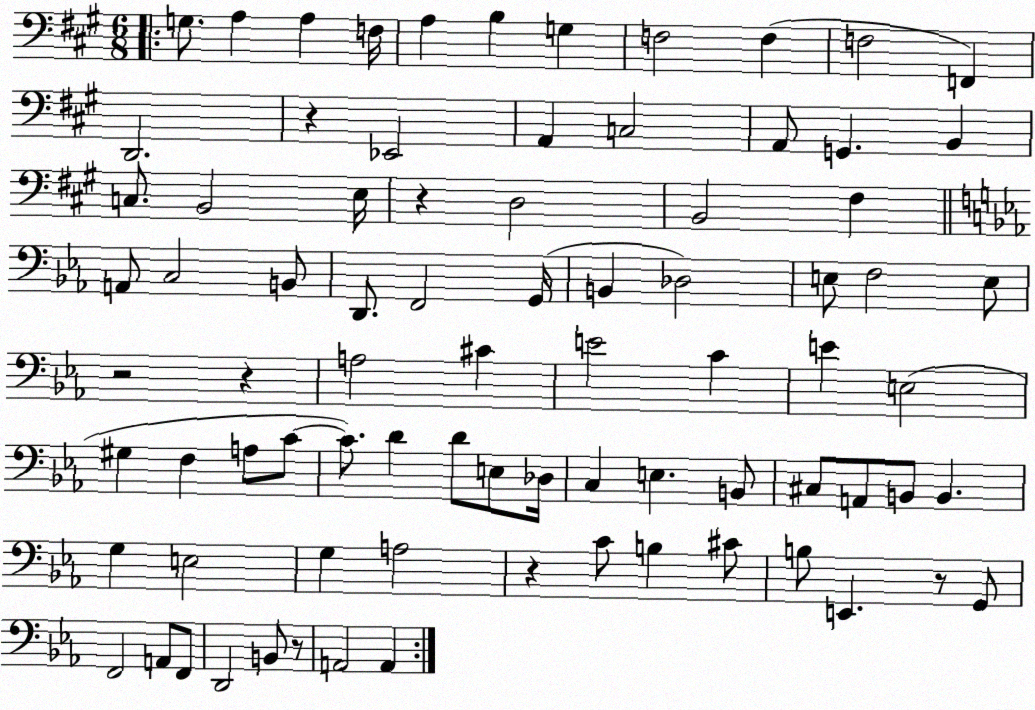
X:1
T:
M:6/8
L:1/8
K:A clef=bass
|: =G,3/2 A,2 A,2 =F,/2 | A,2 B,2 =G,2 | =F,4 (=F,2 | =F,4 =F,,2) |
D,,6 | z2 _E,,4 | A,,2 =C,4 | A,, =G,,3 B,,2 |
=C,3/2 B,,4 E,/2 | z2 D,4 | B,,4 F,2 ||
K:Eb clef=bass
=A,, C,4 =B,, | D,,3/2 F,,4 (G,,/2 | =B,,2 _D,4) | =E, F,4 =E, |
z4 z2 | =A,4 ^C2 | =E4 C2 | =E2 (=E,4 |
^G,2 F,2 =A, C- | C3/2) D2 D =E, _D,/2 | C,2 =E,3 =B,, | ^C, =A,, =B,, =B,,3 |
G,2 =E,4 | G,2 =A,4 | z2 C =B,2 ^C | =B, =E,,3 z G,, |
F,,4 =A,, F,, | D,,4 =B,, z | =A,,4 =A,,2 :|